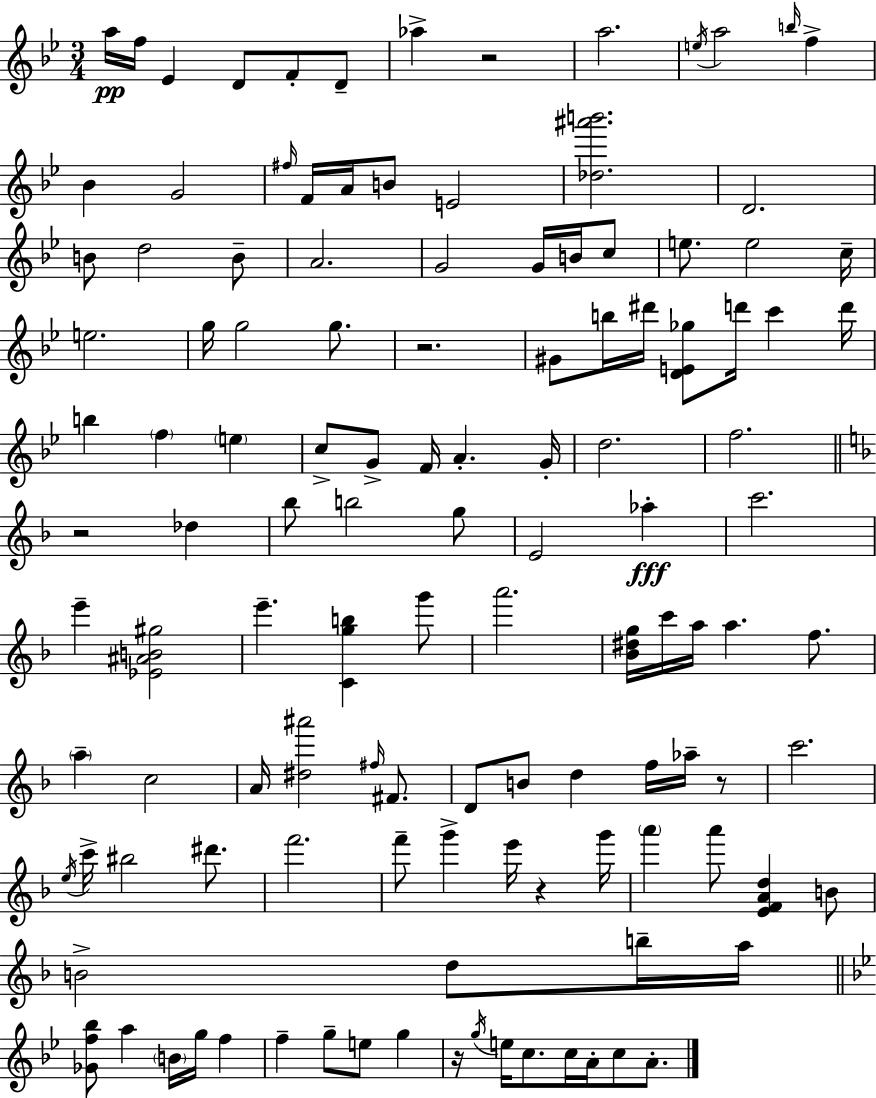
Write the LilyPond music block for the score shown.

{
  \clef treble
  \numericTimeSignature
  \time 3/4
  \key bes \major
  a''16\pp f''16 ees'4 d'8 f'8-. d'8-- | aes''4-> r2 | a''2. | \acciaccatura { e''16 } a''2 \grace { b''16 } f''4-> | \break bes'4 g'2 | \grace { fis''16 } f'16 a'16 b'8 e'2 | <des'' ais''' b'''>2. | d'2. | \break b'8 d''2 b'8-- | a'2. | g'2 g'16 b'16 c''8 | e''8. e''2 c''16-- | \break e''2. | g''16 g''2 g''8. | r2. | gis'8 b''16 dis'''16 <d' e' ges''>8 d'''16 c'''4 d'''16 | \break b''4 \parenthesize f''4 \parenthesize e''4 | c''8-> g'8-> f'16 a'4.-. g'16-. | d''2. | f''2. | \break \bar "||" \break \key f \major r2 des''4 | bes''8 b''2 g''8 | e'2 aes''4-.\fff | c'''2. | \break e'''4-- <ees' ais' b' gis''>2 | e'''4.-- <c' g'' b''>4 g'''8 | a'''2. | <bes' dis'' g''>16 c'''16 a''16 a''4. f''8. | \break \parenthesize a''4-- c''2 | a'16 <dis'' ais'''>2 \grace { fis''16 } fis'8. | d'8 b'8 d''4 f''16 aes''16-- r8 | c'''2. | \break \acciaccatura { e''16 } c'''16-> bis''2 dis'''8. | f'''2. | f'''8-- g'''4-> e'''16 r4 g'''16 | \parenthesize a'''4 a'''8 <e' f' a' d''>4 b'8 | \break b'2-> d''8 b''16-- a''16 | \bar "||" \break \key g \minor <ges' f'' bes''>8 a''4 \parenthesize b'16 g''16 f''4 | f''4-- g''8-- e''8 g''4 | r16 \acciaccatura { g''16 } e''16 c''8. c''16 a'16-. c''8 a'8.-. | \bar "|."
}